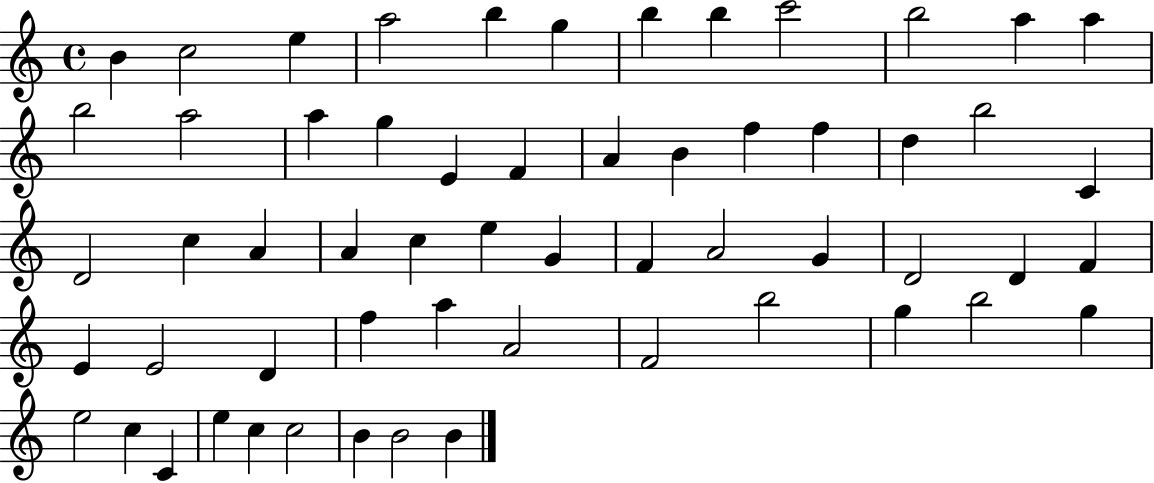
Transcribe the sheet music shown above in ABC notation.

X:1
T:
M:C
L:1/8
K:C
B2 c4 e2 | a4 b2 g2 | b2 b2 c'4 | b4 a2 a2 |
b4 a4 | a2 g2 E2 F2 | A2 B2 f2 f2 | d2 b4 C2 |
D4 c2 A2 | A2 c2 e2 G2 | F2 A4 G2 | D4 D2 F2 |
E2 E4 D2 | f2 a2 A4 | F4 b4 | g2 b4 g2 |
e4 c2 C2 | e2 c2 c4 | B2 B4 B2 |]